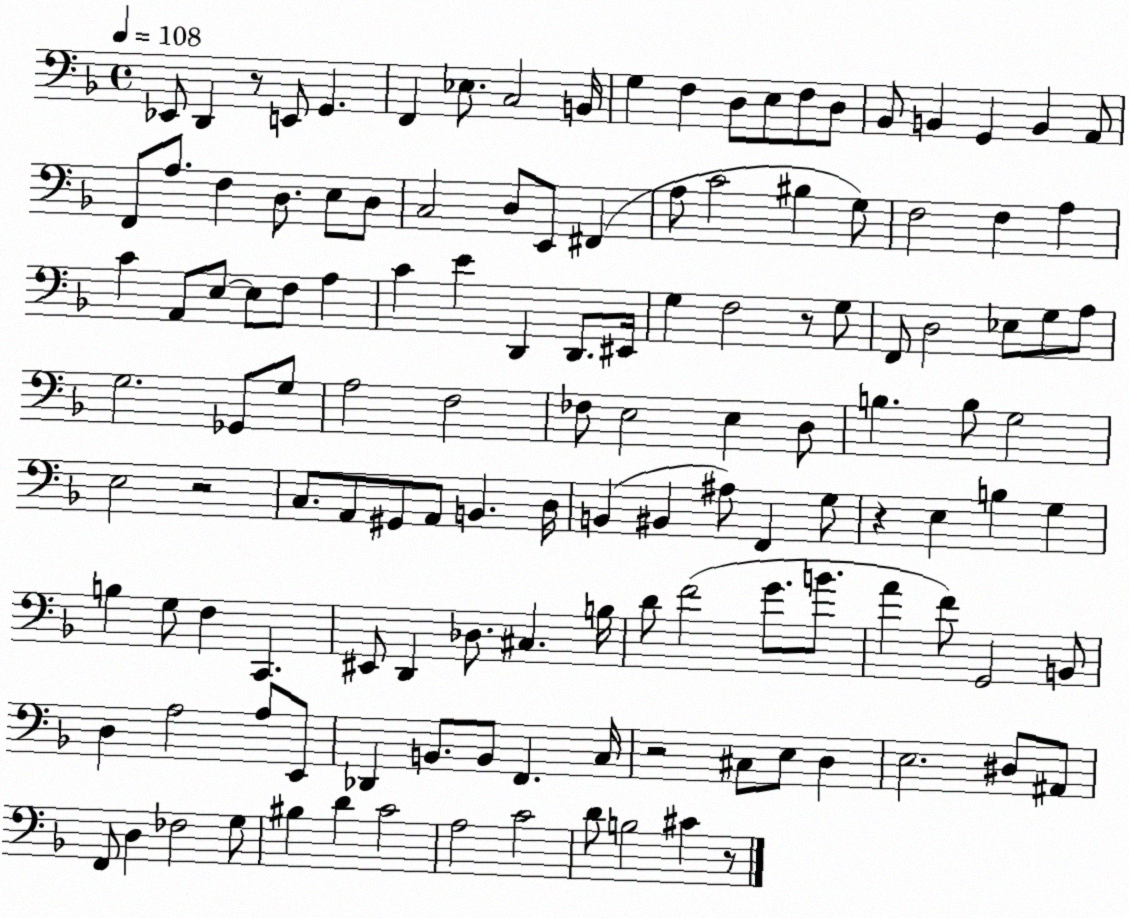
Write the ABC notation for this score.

X:1
T:
M:C
L:1/8
Q:1/4=108
K:F clef=bass
_E,, D,,2 z =E,, G,,3 | F,,2 _E,3/2 C,4 =B,,/2 | G,2 F,2 D, E, F, D, | B,, =B,,2 G,,2 =B,,2 A,, |
F,, A,3/2 F,2 D,3/2 E, D, | C,4 D, E,, (^F,,2 | A, C4 ^B,2 G,) | F,4 F,2 A,2 |
C2 A,, E,- E, F, A,2 | C2 E2 D,,2 D,,3/2 ^E,,/2 | G,2 F,4 z G, | F,, D,4 _E, G, A, |
G,6 _G,, =G, | A,4 F,4 | _F, E,4 E,2 D, | =B,3 =B, G,4 |
E,4 z4 | C,3/2 A,, ^G,, A,, =B,,3 D,/2 | (=B,,2 ^B,,2 ^A,) F,,2 G, | z2 E,2 =B,2 G,2 |
=B,2 G, F,2 C,,3 | ^E,, D,,2 _D,3/2 ^C,3 =B,/2 | D (F4 G3/2 =B3/2 | A2 F) G,,4 =B,, |
D,2 A,4 A, E,, | _D,,2 =B,,3/2 =B,, F,,3 C,/2 | z4 ^C, E, D,2 | E,6 ^D, ^A,, |
F,, D,2 _F,4 G, | ^B,2 D2 C4 | A,4 C4 | D =B,4 ^C2 z |]